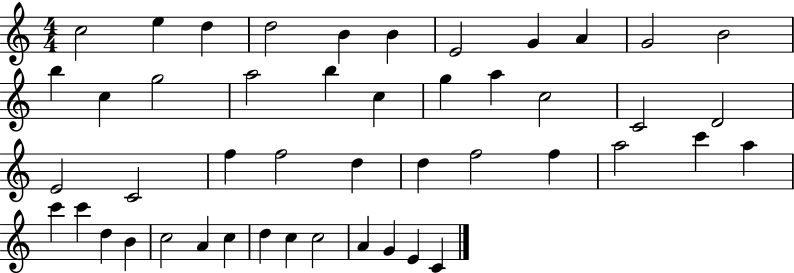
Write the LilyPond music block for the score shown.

{
  \clef treble
  \numericTimeSignature
  \time 4/4
  \key c \major
  c''2 e''4 d''4 | d''2 b'4 b'4 | e'2 g'4 a'4 | g'2 b'2 | \break b''4 c''4 g''2 | a''2 b''4 c''4 | g''4 a''4 c''2 | c'2 d'2 | \break e'2 c'2 | f''4 f''2 d''4 | d''4 f''2 f''4 | a''2 c'''4 a''4 | \break c'''4 c'''4 d''4 b'4 | c''2 a'4 c''4 | d''4 c''4 c''2 | a'4 g'4 e'4 c'4 | \break \bar "|."
}